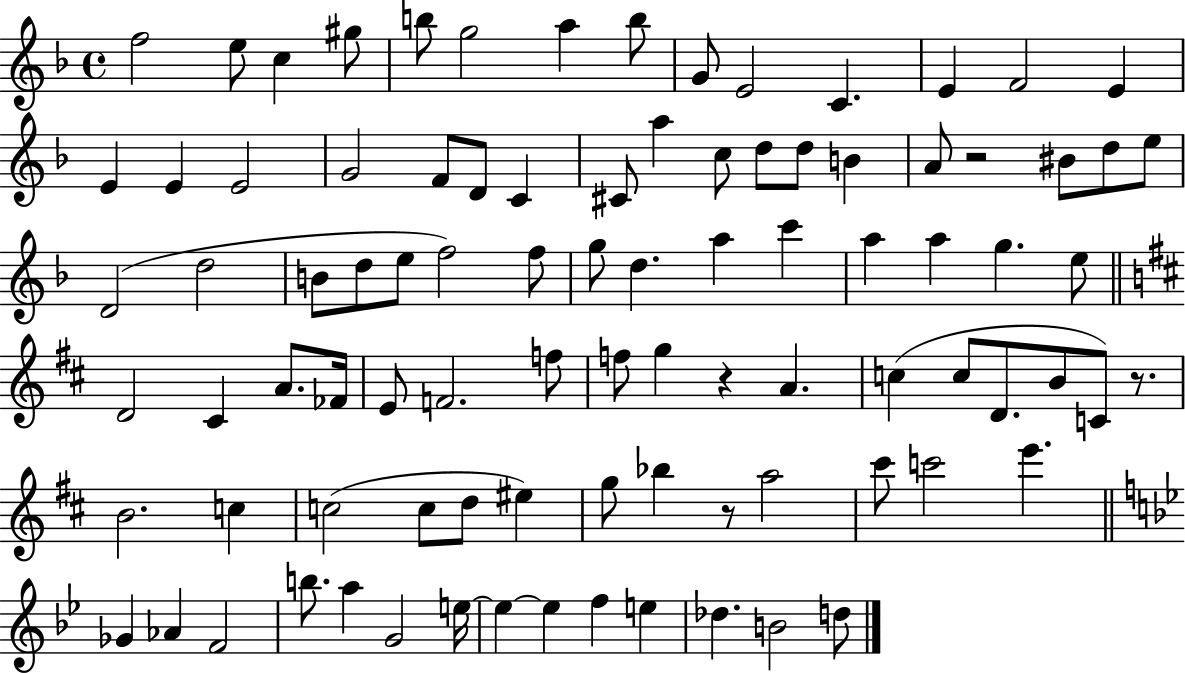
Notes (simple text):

F5/h E5/e C5/q G#5/e B5/e G5/h A5/q B5/e G4/e E4/h C4/q. E4/q F4/h E4/q E4/q E4/q E4/h G4/h F4/e D4/e C4/q C#4/e A5/q C5/e D5/e D5/e B4/q A4/e R/h B#4/e D5/e E5/e D4/h D5/h B4/e D5/e E5/e F5/h F5/e G5/e D5/q. A5/q C6/q A5/q A5/q G5/q. E5/e D4/h C#4/q A4/e. Fb4/s E4/e F4/h. F5/e F5/e G5/q R/q A4/q. C5/q C5/e D4/e. B4/e C4/e R/e. B4/h. C5/q C5/h C5/e D5/e E#5/q G5/e Bb5/q R/e A5/h C#6/e C6/h E6/q. Gb4/q Ab4/q F4/h B5/e. A5/q G4/h E5/s E5/q E5/q F5/q E5/q Db5/q. B4/h D5/e